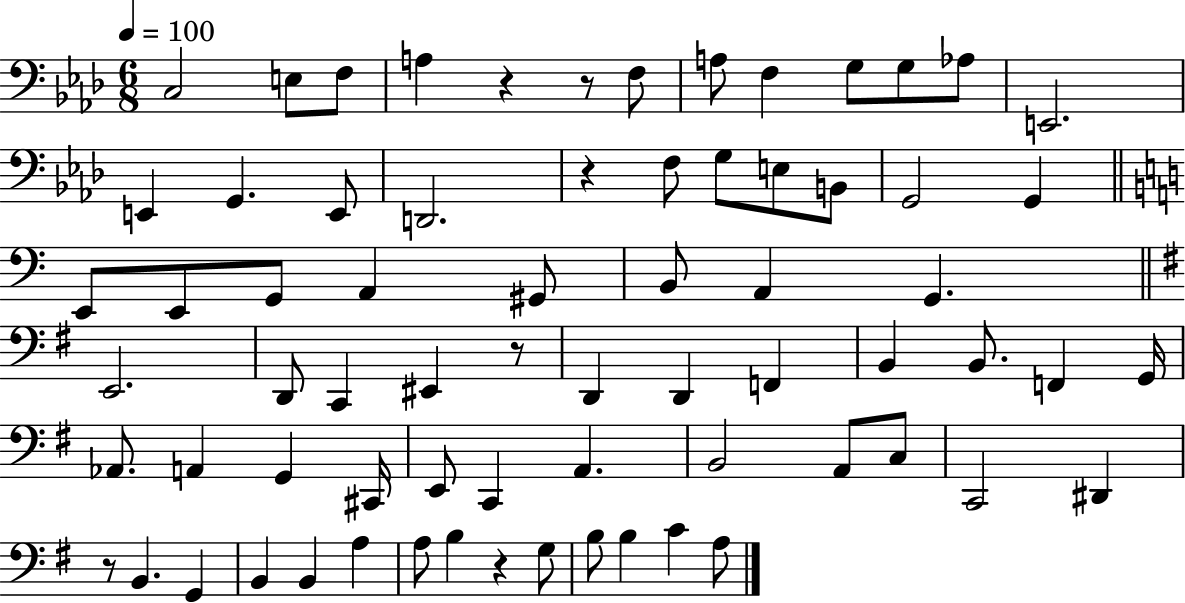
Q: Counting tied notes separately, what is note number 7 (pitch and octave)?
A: F3